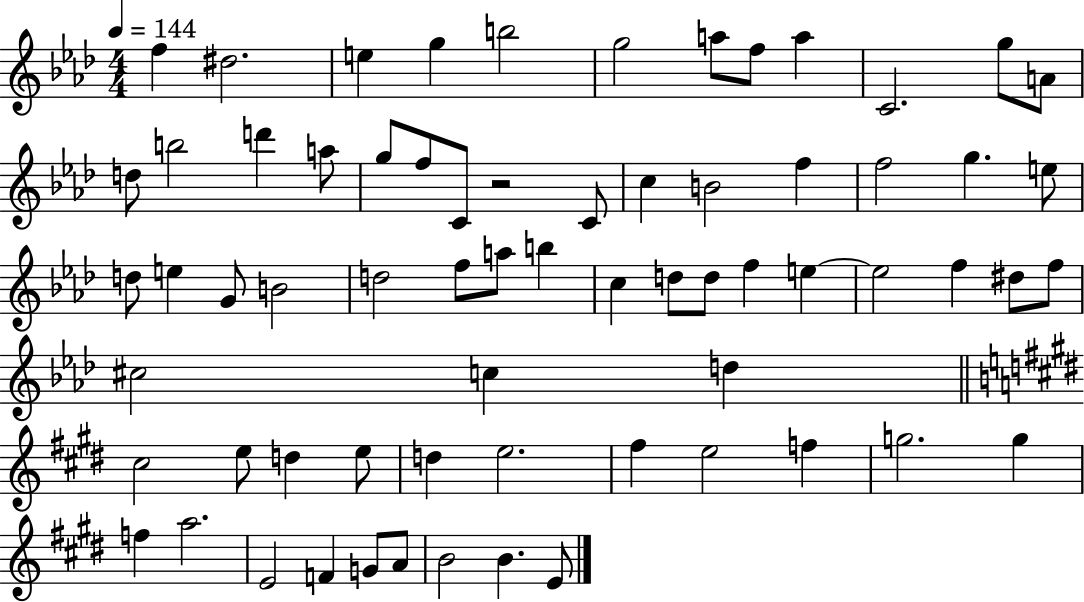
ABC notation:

X:1
T:
M:4/4
L:1/8
Q:1/4=144
K:Ab
f2 ^d6 | =e2 g2 =b4 | g4 =a f =a2 | C6 g =A |
=d =b4 =d'2 =a | g f C z4 C | c2 =B4 f2 | f4 g3 =e |
=d =e2 G =B4 | =d4 f =a =b2 | c2 =d =d f2 =e2- | =e4 f2 ^d f |
^c4 =c2 =d2 ||
K:E
c4 e =d2 e | =d2 e6 | f2 e4 =f2 | =g6 =g2 |
=f2 a6 | E4 =F2 =G A | B4 B3 E |]